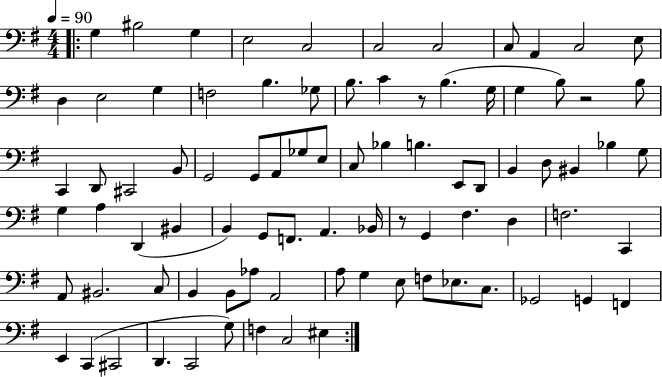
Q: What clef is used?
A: bass